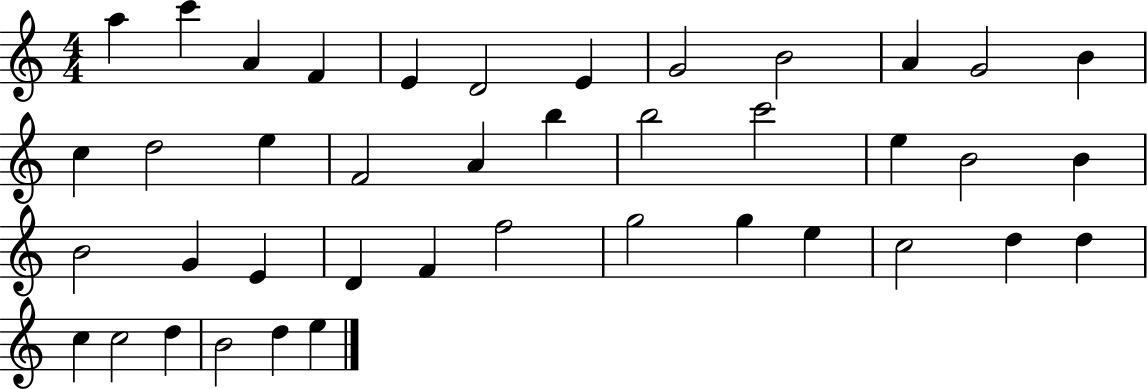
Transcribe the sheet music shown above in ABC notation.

X:1
T:
M:4/4
L:1/8
K:C
a2 c'2 A2 F2 | E2 D4 E2 | G4 B4 | A2 G4 B2 |
c2 d4 e2 | F4 A2 b2 | b4 c'4 | e2 B4 B2 |
B4 G2 E2 | D2 F2 f4 | g4 g2 e2 | c4 d2 d2 |
c2 c4 d2 | B4 d2 e2 |]